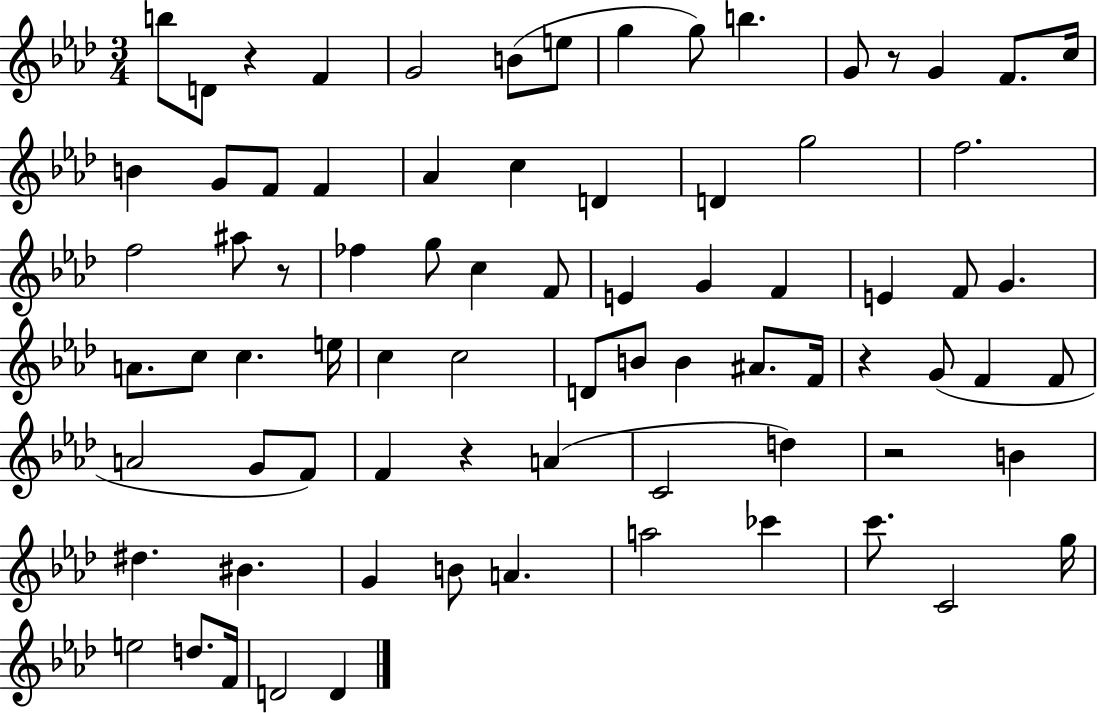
{
  \clef treble
  \numericTimeSignature
  \time 3/4
  \key aes \major
  b''8 d'8 r4 f'4 | g'2 b'8( e''8 | g''4 g''8) b''4. | g'8 r8 g'4 f'8. c''16 | \break b'4 g'8 f'8 f'4 | aes'4 c''4 d'4 | d'4 g''2 | f''2. | \break f''2 ais''8 r8 | fes''4 g''8 c''4 f'8 | e'4 g'4 f'4 | e'4 f'8 g'4. | \break a'8. c''8 c''4. e''16 | c''4 c''2 | d'8 b'8 b'4 ais'8. f'16 | r4 g'8( f'4 f'8 | \break a'2 g'8 f'8) | f'4 r4 a'4( | c'2 d''4) | r2 b'4 | \break dis''4. bis'4. | g'4 b'8 a'4. | a''2 ces'''4 | c'''8. c'2 g''16 | \break e''2 d''8. f'16 | d'2 d'4 | \bar "|."
}